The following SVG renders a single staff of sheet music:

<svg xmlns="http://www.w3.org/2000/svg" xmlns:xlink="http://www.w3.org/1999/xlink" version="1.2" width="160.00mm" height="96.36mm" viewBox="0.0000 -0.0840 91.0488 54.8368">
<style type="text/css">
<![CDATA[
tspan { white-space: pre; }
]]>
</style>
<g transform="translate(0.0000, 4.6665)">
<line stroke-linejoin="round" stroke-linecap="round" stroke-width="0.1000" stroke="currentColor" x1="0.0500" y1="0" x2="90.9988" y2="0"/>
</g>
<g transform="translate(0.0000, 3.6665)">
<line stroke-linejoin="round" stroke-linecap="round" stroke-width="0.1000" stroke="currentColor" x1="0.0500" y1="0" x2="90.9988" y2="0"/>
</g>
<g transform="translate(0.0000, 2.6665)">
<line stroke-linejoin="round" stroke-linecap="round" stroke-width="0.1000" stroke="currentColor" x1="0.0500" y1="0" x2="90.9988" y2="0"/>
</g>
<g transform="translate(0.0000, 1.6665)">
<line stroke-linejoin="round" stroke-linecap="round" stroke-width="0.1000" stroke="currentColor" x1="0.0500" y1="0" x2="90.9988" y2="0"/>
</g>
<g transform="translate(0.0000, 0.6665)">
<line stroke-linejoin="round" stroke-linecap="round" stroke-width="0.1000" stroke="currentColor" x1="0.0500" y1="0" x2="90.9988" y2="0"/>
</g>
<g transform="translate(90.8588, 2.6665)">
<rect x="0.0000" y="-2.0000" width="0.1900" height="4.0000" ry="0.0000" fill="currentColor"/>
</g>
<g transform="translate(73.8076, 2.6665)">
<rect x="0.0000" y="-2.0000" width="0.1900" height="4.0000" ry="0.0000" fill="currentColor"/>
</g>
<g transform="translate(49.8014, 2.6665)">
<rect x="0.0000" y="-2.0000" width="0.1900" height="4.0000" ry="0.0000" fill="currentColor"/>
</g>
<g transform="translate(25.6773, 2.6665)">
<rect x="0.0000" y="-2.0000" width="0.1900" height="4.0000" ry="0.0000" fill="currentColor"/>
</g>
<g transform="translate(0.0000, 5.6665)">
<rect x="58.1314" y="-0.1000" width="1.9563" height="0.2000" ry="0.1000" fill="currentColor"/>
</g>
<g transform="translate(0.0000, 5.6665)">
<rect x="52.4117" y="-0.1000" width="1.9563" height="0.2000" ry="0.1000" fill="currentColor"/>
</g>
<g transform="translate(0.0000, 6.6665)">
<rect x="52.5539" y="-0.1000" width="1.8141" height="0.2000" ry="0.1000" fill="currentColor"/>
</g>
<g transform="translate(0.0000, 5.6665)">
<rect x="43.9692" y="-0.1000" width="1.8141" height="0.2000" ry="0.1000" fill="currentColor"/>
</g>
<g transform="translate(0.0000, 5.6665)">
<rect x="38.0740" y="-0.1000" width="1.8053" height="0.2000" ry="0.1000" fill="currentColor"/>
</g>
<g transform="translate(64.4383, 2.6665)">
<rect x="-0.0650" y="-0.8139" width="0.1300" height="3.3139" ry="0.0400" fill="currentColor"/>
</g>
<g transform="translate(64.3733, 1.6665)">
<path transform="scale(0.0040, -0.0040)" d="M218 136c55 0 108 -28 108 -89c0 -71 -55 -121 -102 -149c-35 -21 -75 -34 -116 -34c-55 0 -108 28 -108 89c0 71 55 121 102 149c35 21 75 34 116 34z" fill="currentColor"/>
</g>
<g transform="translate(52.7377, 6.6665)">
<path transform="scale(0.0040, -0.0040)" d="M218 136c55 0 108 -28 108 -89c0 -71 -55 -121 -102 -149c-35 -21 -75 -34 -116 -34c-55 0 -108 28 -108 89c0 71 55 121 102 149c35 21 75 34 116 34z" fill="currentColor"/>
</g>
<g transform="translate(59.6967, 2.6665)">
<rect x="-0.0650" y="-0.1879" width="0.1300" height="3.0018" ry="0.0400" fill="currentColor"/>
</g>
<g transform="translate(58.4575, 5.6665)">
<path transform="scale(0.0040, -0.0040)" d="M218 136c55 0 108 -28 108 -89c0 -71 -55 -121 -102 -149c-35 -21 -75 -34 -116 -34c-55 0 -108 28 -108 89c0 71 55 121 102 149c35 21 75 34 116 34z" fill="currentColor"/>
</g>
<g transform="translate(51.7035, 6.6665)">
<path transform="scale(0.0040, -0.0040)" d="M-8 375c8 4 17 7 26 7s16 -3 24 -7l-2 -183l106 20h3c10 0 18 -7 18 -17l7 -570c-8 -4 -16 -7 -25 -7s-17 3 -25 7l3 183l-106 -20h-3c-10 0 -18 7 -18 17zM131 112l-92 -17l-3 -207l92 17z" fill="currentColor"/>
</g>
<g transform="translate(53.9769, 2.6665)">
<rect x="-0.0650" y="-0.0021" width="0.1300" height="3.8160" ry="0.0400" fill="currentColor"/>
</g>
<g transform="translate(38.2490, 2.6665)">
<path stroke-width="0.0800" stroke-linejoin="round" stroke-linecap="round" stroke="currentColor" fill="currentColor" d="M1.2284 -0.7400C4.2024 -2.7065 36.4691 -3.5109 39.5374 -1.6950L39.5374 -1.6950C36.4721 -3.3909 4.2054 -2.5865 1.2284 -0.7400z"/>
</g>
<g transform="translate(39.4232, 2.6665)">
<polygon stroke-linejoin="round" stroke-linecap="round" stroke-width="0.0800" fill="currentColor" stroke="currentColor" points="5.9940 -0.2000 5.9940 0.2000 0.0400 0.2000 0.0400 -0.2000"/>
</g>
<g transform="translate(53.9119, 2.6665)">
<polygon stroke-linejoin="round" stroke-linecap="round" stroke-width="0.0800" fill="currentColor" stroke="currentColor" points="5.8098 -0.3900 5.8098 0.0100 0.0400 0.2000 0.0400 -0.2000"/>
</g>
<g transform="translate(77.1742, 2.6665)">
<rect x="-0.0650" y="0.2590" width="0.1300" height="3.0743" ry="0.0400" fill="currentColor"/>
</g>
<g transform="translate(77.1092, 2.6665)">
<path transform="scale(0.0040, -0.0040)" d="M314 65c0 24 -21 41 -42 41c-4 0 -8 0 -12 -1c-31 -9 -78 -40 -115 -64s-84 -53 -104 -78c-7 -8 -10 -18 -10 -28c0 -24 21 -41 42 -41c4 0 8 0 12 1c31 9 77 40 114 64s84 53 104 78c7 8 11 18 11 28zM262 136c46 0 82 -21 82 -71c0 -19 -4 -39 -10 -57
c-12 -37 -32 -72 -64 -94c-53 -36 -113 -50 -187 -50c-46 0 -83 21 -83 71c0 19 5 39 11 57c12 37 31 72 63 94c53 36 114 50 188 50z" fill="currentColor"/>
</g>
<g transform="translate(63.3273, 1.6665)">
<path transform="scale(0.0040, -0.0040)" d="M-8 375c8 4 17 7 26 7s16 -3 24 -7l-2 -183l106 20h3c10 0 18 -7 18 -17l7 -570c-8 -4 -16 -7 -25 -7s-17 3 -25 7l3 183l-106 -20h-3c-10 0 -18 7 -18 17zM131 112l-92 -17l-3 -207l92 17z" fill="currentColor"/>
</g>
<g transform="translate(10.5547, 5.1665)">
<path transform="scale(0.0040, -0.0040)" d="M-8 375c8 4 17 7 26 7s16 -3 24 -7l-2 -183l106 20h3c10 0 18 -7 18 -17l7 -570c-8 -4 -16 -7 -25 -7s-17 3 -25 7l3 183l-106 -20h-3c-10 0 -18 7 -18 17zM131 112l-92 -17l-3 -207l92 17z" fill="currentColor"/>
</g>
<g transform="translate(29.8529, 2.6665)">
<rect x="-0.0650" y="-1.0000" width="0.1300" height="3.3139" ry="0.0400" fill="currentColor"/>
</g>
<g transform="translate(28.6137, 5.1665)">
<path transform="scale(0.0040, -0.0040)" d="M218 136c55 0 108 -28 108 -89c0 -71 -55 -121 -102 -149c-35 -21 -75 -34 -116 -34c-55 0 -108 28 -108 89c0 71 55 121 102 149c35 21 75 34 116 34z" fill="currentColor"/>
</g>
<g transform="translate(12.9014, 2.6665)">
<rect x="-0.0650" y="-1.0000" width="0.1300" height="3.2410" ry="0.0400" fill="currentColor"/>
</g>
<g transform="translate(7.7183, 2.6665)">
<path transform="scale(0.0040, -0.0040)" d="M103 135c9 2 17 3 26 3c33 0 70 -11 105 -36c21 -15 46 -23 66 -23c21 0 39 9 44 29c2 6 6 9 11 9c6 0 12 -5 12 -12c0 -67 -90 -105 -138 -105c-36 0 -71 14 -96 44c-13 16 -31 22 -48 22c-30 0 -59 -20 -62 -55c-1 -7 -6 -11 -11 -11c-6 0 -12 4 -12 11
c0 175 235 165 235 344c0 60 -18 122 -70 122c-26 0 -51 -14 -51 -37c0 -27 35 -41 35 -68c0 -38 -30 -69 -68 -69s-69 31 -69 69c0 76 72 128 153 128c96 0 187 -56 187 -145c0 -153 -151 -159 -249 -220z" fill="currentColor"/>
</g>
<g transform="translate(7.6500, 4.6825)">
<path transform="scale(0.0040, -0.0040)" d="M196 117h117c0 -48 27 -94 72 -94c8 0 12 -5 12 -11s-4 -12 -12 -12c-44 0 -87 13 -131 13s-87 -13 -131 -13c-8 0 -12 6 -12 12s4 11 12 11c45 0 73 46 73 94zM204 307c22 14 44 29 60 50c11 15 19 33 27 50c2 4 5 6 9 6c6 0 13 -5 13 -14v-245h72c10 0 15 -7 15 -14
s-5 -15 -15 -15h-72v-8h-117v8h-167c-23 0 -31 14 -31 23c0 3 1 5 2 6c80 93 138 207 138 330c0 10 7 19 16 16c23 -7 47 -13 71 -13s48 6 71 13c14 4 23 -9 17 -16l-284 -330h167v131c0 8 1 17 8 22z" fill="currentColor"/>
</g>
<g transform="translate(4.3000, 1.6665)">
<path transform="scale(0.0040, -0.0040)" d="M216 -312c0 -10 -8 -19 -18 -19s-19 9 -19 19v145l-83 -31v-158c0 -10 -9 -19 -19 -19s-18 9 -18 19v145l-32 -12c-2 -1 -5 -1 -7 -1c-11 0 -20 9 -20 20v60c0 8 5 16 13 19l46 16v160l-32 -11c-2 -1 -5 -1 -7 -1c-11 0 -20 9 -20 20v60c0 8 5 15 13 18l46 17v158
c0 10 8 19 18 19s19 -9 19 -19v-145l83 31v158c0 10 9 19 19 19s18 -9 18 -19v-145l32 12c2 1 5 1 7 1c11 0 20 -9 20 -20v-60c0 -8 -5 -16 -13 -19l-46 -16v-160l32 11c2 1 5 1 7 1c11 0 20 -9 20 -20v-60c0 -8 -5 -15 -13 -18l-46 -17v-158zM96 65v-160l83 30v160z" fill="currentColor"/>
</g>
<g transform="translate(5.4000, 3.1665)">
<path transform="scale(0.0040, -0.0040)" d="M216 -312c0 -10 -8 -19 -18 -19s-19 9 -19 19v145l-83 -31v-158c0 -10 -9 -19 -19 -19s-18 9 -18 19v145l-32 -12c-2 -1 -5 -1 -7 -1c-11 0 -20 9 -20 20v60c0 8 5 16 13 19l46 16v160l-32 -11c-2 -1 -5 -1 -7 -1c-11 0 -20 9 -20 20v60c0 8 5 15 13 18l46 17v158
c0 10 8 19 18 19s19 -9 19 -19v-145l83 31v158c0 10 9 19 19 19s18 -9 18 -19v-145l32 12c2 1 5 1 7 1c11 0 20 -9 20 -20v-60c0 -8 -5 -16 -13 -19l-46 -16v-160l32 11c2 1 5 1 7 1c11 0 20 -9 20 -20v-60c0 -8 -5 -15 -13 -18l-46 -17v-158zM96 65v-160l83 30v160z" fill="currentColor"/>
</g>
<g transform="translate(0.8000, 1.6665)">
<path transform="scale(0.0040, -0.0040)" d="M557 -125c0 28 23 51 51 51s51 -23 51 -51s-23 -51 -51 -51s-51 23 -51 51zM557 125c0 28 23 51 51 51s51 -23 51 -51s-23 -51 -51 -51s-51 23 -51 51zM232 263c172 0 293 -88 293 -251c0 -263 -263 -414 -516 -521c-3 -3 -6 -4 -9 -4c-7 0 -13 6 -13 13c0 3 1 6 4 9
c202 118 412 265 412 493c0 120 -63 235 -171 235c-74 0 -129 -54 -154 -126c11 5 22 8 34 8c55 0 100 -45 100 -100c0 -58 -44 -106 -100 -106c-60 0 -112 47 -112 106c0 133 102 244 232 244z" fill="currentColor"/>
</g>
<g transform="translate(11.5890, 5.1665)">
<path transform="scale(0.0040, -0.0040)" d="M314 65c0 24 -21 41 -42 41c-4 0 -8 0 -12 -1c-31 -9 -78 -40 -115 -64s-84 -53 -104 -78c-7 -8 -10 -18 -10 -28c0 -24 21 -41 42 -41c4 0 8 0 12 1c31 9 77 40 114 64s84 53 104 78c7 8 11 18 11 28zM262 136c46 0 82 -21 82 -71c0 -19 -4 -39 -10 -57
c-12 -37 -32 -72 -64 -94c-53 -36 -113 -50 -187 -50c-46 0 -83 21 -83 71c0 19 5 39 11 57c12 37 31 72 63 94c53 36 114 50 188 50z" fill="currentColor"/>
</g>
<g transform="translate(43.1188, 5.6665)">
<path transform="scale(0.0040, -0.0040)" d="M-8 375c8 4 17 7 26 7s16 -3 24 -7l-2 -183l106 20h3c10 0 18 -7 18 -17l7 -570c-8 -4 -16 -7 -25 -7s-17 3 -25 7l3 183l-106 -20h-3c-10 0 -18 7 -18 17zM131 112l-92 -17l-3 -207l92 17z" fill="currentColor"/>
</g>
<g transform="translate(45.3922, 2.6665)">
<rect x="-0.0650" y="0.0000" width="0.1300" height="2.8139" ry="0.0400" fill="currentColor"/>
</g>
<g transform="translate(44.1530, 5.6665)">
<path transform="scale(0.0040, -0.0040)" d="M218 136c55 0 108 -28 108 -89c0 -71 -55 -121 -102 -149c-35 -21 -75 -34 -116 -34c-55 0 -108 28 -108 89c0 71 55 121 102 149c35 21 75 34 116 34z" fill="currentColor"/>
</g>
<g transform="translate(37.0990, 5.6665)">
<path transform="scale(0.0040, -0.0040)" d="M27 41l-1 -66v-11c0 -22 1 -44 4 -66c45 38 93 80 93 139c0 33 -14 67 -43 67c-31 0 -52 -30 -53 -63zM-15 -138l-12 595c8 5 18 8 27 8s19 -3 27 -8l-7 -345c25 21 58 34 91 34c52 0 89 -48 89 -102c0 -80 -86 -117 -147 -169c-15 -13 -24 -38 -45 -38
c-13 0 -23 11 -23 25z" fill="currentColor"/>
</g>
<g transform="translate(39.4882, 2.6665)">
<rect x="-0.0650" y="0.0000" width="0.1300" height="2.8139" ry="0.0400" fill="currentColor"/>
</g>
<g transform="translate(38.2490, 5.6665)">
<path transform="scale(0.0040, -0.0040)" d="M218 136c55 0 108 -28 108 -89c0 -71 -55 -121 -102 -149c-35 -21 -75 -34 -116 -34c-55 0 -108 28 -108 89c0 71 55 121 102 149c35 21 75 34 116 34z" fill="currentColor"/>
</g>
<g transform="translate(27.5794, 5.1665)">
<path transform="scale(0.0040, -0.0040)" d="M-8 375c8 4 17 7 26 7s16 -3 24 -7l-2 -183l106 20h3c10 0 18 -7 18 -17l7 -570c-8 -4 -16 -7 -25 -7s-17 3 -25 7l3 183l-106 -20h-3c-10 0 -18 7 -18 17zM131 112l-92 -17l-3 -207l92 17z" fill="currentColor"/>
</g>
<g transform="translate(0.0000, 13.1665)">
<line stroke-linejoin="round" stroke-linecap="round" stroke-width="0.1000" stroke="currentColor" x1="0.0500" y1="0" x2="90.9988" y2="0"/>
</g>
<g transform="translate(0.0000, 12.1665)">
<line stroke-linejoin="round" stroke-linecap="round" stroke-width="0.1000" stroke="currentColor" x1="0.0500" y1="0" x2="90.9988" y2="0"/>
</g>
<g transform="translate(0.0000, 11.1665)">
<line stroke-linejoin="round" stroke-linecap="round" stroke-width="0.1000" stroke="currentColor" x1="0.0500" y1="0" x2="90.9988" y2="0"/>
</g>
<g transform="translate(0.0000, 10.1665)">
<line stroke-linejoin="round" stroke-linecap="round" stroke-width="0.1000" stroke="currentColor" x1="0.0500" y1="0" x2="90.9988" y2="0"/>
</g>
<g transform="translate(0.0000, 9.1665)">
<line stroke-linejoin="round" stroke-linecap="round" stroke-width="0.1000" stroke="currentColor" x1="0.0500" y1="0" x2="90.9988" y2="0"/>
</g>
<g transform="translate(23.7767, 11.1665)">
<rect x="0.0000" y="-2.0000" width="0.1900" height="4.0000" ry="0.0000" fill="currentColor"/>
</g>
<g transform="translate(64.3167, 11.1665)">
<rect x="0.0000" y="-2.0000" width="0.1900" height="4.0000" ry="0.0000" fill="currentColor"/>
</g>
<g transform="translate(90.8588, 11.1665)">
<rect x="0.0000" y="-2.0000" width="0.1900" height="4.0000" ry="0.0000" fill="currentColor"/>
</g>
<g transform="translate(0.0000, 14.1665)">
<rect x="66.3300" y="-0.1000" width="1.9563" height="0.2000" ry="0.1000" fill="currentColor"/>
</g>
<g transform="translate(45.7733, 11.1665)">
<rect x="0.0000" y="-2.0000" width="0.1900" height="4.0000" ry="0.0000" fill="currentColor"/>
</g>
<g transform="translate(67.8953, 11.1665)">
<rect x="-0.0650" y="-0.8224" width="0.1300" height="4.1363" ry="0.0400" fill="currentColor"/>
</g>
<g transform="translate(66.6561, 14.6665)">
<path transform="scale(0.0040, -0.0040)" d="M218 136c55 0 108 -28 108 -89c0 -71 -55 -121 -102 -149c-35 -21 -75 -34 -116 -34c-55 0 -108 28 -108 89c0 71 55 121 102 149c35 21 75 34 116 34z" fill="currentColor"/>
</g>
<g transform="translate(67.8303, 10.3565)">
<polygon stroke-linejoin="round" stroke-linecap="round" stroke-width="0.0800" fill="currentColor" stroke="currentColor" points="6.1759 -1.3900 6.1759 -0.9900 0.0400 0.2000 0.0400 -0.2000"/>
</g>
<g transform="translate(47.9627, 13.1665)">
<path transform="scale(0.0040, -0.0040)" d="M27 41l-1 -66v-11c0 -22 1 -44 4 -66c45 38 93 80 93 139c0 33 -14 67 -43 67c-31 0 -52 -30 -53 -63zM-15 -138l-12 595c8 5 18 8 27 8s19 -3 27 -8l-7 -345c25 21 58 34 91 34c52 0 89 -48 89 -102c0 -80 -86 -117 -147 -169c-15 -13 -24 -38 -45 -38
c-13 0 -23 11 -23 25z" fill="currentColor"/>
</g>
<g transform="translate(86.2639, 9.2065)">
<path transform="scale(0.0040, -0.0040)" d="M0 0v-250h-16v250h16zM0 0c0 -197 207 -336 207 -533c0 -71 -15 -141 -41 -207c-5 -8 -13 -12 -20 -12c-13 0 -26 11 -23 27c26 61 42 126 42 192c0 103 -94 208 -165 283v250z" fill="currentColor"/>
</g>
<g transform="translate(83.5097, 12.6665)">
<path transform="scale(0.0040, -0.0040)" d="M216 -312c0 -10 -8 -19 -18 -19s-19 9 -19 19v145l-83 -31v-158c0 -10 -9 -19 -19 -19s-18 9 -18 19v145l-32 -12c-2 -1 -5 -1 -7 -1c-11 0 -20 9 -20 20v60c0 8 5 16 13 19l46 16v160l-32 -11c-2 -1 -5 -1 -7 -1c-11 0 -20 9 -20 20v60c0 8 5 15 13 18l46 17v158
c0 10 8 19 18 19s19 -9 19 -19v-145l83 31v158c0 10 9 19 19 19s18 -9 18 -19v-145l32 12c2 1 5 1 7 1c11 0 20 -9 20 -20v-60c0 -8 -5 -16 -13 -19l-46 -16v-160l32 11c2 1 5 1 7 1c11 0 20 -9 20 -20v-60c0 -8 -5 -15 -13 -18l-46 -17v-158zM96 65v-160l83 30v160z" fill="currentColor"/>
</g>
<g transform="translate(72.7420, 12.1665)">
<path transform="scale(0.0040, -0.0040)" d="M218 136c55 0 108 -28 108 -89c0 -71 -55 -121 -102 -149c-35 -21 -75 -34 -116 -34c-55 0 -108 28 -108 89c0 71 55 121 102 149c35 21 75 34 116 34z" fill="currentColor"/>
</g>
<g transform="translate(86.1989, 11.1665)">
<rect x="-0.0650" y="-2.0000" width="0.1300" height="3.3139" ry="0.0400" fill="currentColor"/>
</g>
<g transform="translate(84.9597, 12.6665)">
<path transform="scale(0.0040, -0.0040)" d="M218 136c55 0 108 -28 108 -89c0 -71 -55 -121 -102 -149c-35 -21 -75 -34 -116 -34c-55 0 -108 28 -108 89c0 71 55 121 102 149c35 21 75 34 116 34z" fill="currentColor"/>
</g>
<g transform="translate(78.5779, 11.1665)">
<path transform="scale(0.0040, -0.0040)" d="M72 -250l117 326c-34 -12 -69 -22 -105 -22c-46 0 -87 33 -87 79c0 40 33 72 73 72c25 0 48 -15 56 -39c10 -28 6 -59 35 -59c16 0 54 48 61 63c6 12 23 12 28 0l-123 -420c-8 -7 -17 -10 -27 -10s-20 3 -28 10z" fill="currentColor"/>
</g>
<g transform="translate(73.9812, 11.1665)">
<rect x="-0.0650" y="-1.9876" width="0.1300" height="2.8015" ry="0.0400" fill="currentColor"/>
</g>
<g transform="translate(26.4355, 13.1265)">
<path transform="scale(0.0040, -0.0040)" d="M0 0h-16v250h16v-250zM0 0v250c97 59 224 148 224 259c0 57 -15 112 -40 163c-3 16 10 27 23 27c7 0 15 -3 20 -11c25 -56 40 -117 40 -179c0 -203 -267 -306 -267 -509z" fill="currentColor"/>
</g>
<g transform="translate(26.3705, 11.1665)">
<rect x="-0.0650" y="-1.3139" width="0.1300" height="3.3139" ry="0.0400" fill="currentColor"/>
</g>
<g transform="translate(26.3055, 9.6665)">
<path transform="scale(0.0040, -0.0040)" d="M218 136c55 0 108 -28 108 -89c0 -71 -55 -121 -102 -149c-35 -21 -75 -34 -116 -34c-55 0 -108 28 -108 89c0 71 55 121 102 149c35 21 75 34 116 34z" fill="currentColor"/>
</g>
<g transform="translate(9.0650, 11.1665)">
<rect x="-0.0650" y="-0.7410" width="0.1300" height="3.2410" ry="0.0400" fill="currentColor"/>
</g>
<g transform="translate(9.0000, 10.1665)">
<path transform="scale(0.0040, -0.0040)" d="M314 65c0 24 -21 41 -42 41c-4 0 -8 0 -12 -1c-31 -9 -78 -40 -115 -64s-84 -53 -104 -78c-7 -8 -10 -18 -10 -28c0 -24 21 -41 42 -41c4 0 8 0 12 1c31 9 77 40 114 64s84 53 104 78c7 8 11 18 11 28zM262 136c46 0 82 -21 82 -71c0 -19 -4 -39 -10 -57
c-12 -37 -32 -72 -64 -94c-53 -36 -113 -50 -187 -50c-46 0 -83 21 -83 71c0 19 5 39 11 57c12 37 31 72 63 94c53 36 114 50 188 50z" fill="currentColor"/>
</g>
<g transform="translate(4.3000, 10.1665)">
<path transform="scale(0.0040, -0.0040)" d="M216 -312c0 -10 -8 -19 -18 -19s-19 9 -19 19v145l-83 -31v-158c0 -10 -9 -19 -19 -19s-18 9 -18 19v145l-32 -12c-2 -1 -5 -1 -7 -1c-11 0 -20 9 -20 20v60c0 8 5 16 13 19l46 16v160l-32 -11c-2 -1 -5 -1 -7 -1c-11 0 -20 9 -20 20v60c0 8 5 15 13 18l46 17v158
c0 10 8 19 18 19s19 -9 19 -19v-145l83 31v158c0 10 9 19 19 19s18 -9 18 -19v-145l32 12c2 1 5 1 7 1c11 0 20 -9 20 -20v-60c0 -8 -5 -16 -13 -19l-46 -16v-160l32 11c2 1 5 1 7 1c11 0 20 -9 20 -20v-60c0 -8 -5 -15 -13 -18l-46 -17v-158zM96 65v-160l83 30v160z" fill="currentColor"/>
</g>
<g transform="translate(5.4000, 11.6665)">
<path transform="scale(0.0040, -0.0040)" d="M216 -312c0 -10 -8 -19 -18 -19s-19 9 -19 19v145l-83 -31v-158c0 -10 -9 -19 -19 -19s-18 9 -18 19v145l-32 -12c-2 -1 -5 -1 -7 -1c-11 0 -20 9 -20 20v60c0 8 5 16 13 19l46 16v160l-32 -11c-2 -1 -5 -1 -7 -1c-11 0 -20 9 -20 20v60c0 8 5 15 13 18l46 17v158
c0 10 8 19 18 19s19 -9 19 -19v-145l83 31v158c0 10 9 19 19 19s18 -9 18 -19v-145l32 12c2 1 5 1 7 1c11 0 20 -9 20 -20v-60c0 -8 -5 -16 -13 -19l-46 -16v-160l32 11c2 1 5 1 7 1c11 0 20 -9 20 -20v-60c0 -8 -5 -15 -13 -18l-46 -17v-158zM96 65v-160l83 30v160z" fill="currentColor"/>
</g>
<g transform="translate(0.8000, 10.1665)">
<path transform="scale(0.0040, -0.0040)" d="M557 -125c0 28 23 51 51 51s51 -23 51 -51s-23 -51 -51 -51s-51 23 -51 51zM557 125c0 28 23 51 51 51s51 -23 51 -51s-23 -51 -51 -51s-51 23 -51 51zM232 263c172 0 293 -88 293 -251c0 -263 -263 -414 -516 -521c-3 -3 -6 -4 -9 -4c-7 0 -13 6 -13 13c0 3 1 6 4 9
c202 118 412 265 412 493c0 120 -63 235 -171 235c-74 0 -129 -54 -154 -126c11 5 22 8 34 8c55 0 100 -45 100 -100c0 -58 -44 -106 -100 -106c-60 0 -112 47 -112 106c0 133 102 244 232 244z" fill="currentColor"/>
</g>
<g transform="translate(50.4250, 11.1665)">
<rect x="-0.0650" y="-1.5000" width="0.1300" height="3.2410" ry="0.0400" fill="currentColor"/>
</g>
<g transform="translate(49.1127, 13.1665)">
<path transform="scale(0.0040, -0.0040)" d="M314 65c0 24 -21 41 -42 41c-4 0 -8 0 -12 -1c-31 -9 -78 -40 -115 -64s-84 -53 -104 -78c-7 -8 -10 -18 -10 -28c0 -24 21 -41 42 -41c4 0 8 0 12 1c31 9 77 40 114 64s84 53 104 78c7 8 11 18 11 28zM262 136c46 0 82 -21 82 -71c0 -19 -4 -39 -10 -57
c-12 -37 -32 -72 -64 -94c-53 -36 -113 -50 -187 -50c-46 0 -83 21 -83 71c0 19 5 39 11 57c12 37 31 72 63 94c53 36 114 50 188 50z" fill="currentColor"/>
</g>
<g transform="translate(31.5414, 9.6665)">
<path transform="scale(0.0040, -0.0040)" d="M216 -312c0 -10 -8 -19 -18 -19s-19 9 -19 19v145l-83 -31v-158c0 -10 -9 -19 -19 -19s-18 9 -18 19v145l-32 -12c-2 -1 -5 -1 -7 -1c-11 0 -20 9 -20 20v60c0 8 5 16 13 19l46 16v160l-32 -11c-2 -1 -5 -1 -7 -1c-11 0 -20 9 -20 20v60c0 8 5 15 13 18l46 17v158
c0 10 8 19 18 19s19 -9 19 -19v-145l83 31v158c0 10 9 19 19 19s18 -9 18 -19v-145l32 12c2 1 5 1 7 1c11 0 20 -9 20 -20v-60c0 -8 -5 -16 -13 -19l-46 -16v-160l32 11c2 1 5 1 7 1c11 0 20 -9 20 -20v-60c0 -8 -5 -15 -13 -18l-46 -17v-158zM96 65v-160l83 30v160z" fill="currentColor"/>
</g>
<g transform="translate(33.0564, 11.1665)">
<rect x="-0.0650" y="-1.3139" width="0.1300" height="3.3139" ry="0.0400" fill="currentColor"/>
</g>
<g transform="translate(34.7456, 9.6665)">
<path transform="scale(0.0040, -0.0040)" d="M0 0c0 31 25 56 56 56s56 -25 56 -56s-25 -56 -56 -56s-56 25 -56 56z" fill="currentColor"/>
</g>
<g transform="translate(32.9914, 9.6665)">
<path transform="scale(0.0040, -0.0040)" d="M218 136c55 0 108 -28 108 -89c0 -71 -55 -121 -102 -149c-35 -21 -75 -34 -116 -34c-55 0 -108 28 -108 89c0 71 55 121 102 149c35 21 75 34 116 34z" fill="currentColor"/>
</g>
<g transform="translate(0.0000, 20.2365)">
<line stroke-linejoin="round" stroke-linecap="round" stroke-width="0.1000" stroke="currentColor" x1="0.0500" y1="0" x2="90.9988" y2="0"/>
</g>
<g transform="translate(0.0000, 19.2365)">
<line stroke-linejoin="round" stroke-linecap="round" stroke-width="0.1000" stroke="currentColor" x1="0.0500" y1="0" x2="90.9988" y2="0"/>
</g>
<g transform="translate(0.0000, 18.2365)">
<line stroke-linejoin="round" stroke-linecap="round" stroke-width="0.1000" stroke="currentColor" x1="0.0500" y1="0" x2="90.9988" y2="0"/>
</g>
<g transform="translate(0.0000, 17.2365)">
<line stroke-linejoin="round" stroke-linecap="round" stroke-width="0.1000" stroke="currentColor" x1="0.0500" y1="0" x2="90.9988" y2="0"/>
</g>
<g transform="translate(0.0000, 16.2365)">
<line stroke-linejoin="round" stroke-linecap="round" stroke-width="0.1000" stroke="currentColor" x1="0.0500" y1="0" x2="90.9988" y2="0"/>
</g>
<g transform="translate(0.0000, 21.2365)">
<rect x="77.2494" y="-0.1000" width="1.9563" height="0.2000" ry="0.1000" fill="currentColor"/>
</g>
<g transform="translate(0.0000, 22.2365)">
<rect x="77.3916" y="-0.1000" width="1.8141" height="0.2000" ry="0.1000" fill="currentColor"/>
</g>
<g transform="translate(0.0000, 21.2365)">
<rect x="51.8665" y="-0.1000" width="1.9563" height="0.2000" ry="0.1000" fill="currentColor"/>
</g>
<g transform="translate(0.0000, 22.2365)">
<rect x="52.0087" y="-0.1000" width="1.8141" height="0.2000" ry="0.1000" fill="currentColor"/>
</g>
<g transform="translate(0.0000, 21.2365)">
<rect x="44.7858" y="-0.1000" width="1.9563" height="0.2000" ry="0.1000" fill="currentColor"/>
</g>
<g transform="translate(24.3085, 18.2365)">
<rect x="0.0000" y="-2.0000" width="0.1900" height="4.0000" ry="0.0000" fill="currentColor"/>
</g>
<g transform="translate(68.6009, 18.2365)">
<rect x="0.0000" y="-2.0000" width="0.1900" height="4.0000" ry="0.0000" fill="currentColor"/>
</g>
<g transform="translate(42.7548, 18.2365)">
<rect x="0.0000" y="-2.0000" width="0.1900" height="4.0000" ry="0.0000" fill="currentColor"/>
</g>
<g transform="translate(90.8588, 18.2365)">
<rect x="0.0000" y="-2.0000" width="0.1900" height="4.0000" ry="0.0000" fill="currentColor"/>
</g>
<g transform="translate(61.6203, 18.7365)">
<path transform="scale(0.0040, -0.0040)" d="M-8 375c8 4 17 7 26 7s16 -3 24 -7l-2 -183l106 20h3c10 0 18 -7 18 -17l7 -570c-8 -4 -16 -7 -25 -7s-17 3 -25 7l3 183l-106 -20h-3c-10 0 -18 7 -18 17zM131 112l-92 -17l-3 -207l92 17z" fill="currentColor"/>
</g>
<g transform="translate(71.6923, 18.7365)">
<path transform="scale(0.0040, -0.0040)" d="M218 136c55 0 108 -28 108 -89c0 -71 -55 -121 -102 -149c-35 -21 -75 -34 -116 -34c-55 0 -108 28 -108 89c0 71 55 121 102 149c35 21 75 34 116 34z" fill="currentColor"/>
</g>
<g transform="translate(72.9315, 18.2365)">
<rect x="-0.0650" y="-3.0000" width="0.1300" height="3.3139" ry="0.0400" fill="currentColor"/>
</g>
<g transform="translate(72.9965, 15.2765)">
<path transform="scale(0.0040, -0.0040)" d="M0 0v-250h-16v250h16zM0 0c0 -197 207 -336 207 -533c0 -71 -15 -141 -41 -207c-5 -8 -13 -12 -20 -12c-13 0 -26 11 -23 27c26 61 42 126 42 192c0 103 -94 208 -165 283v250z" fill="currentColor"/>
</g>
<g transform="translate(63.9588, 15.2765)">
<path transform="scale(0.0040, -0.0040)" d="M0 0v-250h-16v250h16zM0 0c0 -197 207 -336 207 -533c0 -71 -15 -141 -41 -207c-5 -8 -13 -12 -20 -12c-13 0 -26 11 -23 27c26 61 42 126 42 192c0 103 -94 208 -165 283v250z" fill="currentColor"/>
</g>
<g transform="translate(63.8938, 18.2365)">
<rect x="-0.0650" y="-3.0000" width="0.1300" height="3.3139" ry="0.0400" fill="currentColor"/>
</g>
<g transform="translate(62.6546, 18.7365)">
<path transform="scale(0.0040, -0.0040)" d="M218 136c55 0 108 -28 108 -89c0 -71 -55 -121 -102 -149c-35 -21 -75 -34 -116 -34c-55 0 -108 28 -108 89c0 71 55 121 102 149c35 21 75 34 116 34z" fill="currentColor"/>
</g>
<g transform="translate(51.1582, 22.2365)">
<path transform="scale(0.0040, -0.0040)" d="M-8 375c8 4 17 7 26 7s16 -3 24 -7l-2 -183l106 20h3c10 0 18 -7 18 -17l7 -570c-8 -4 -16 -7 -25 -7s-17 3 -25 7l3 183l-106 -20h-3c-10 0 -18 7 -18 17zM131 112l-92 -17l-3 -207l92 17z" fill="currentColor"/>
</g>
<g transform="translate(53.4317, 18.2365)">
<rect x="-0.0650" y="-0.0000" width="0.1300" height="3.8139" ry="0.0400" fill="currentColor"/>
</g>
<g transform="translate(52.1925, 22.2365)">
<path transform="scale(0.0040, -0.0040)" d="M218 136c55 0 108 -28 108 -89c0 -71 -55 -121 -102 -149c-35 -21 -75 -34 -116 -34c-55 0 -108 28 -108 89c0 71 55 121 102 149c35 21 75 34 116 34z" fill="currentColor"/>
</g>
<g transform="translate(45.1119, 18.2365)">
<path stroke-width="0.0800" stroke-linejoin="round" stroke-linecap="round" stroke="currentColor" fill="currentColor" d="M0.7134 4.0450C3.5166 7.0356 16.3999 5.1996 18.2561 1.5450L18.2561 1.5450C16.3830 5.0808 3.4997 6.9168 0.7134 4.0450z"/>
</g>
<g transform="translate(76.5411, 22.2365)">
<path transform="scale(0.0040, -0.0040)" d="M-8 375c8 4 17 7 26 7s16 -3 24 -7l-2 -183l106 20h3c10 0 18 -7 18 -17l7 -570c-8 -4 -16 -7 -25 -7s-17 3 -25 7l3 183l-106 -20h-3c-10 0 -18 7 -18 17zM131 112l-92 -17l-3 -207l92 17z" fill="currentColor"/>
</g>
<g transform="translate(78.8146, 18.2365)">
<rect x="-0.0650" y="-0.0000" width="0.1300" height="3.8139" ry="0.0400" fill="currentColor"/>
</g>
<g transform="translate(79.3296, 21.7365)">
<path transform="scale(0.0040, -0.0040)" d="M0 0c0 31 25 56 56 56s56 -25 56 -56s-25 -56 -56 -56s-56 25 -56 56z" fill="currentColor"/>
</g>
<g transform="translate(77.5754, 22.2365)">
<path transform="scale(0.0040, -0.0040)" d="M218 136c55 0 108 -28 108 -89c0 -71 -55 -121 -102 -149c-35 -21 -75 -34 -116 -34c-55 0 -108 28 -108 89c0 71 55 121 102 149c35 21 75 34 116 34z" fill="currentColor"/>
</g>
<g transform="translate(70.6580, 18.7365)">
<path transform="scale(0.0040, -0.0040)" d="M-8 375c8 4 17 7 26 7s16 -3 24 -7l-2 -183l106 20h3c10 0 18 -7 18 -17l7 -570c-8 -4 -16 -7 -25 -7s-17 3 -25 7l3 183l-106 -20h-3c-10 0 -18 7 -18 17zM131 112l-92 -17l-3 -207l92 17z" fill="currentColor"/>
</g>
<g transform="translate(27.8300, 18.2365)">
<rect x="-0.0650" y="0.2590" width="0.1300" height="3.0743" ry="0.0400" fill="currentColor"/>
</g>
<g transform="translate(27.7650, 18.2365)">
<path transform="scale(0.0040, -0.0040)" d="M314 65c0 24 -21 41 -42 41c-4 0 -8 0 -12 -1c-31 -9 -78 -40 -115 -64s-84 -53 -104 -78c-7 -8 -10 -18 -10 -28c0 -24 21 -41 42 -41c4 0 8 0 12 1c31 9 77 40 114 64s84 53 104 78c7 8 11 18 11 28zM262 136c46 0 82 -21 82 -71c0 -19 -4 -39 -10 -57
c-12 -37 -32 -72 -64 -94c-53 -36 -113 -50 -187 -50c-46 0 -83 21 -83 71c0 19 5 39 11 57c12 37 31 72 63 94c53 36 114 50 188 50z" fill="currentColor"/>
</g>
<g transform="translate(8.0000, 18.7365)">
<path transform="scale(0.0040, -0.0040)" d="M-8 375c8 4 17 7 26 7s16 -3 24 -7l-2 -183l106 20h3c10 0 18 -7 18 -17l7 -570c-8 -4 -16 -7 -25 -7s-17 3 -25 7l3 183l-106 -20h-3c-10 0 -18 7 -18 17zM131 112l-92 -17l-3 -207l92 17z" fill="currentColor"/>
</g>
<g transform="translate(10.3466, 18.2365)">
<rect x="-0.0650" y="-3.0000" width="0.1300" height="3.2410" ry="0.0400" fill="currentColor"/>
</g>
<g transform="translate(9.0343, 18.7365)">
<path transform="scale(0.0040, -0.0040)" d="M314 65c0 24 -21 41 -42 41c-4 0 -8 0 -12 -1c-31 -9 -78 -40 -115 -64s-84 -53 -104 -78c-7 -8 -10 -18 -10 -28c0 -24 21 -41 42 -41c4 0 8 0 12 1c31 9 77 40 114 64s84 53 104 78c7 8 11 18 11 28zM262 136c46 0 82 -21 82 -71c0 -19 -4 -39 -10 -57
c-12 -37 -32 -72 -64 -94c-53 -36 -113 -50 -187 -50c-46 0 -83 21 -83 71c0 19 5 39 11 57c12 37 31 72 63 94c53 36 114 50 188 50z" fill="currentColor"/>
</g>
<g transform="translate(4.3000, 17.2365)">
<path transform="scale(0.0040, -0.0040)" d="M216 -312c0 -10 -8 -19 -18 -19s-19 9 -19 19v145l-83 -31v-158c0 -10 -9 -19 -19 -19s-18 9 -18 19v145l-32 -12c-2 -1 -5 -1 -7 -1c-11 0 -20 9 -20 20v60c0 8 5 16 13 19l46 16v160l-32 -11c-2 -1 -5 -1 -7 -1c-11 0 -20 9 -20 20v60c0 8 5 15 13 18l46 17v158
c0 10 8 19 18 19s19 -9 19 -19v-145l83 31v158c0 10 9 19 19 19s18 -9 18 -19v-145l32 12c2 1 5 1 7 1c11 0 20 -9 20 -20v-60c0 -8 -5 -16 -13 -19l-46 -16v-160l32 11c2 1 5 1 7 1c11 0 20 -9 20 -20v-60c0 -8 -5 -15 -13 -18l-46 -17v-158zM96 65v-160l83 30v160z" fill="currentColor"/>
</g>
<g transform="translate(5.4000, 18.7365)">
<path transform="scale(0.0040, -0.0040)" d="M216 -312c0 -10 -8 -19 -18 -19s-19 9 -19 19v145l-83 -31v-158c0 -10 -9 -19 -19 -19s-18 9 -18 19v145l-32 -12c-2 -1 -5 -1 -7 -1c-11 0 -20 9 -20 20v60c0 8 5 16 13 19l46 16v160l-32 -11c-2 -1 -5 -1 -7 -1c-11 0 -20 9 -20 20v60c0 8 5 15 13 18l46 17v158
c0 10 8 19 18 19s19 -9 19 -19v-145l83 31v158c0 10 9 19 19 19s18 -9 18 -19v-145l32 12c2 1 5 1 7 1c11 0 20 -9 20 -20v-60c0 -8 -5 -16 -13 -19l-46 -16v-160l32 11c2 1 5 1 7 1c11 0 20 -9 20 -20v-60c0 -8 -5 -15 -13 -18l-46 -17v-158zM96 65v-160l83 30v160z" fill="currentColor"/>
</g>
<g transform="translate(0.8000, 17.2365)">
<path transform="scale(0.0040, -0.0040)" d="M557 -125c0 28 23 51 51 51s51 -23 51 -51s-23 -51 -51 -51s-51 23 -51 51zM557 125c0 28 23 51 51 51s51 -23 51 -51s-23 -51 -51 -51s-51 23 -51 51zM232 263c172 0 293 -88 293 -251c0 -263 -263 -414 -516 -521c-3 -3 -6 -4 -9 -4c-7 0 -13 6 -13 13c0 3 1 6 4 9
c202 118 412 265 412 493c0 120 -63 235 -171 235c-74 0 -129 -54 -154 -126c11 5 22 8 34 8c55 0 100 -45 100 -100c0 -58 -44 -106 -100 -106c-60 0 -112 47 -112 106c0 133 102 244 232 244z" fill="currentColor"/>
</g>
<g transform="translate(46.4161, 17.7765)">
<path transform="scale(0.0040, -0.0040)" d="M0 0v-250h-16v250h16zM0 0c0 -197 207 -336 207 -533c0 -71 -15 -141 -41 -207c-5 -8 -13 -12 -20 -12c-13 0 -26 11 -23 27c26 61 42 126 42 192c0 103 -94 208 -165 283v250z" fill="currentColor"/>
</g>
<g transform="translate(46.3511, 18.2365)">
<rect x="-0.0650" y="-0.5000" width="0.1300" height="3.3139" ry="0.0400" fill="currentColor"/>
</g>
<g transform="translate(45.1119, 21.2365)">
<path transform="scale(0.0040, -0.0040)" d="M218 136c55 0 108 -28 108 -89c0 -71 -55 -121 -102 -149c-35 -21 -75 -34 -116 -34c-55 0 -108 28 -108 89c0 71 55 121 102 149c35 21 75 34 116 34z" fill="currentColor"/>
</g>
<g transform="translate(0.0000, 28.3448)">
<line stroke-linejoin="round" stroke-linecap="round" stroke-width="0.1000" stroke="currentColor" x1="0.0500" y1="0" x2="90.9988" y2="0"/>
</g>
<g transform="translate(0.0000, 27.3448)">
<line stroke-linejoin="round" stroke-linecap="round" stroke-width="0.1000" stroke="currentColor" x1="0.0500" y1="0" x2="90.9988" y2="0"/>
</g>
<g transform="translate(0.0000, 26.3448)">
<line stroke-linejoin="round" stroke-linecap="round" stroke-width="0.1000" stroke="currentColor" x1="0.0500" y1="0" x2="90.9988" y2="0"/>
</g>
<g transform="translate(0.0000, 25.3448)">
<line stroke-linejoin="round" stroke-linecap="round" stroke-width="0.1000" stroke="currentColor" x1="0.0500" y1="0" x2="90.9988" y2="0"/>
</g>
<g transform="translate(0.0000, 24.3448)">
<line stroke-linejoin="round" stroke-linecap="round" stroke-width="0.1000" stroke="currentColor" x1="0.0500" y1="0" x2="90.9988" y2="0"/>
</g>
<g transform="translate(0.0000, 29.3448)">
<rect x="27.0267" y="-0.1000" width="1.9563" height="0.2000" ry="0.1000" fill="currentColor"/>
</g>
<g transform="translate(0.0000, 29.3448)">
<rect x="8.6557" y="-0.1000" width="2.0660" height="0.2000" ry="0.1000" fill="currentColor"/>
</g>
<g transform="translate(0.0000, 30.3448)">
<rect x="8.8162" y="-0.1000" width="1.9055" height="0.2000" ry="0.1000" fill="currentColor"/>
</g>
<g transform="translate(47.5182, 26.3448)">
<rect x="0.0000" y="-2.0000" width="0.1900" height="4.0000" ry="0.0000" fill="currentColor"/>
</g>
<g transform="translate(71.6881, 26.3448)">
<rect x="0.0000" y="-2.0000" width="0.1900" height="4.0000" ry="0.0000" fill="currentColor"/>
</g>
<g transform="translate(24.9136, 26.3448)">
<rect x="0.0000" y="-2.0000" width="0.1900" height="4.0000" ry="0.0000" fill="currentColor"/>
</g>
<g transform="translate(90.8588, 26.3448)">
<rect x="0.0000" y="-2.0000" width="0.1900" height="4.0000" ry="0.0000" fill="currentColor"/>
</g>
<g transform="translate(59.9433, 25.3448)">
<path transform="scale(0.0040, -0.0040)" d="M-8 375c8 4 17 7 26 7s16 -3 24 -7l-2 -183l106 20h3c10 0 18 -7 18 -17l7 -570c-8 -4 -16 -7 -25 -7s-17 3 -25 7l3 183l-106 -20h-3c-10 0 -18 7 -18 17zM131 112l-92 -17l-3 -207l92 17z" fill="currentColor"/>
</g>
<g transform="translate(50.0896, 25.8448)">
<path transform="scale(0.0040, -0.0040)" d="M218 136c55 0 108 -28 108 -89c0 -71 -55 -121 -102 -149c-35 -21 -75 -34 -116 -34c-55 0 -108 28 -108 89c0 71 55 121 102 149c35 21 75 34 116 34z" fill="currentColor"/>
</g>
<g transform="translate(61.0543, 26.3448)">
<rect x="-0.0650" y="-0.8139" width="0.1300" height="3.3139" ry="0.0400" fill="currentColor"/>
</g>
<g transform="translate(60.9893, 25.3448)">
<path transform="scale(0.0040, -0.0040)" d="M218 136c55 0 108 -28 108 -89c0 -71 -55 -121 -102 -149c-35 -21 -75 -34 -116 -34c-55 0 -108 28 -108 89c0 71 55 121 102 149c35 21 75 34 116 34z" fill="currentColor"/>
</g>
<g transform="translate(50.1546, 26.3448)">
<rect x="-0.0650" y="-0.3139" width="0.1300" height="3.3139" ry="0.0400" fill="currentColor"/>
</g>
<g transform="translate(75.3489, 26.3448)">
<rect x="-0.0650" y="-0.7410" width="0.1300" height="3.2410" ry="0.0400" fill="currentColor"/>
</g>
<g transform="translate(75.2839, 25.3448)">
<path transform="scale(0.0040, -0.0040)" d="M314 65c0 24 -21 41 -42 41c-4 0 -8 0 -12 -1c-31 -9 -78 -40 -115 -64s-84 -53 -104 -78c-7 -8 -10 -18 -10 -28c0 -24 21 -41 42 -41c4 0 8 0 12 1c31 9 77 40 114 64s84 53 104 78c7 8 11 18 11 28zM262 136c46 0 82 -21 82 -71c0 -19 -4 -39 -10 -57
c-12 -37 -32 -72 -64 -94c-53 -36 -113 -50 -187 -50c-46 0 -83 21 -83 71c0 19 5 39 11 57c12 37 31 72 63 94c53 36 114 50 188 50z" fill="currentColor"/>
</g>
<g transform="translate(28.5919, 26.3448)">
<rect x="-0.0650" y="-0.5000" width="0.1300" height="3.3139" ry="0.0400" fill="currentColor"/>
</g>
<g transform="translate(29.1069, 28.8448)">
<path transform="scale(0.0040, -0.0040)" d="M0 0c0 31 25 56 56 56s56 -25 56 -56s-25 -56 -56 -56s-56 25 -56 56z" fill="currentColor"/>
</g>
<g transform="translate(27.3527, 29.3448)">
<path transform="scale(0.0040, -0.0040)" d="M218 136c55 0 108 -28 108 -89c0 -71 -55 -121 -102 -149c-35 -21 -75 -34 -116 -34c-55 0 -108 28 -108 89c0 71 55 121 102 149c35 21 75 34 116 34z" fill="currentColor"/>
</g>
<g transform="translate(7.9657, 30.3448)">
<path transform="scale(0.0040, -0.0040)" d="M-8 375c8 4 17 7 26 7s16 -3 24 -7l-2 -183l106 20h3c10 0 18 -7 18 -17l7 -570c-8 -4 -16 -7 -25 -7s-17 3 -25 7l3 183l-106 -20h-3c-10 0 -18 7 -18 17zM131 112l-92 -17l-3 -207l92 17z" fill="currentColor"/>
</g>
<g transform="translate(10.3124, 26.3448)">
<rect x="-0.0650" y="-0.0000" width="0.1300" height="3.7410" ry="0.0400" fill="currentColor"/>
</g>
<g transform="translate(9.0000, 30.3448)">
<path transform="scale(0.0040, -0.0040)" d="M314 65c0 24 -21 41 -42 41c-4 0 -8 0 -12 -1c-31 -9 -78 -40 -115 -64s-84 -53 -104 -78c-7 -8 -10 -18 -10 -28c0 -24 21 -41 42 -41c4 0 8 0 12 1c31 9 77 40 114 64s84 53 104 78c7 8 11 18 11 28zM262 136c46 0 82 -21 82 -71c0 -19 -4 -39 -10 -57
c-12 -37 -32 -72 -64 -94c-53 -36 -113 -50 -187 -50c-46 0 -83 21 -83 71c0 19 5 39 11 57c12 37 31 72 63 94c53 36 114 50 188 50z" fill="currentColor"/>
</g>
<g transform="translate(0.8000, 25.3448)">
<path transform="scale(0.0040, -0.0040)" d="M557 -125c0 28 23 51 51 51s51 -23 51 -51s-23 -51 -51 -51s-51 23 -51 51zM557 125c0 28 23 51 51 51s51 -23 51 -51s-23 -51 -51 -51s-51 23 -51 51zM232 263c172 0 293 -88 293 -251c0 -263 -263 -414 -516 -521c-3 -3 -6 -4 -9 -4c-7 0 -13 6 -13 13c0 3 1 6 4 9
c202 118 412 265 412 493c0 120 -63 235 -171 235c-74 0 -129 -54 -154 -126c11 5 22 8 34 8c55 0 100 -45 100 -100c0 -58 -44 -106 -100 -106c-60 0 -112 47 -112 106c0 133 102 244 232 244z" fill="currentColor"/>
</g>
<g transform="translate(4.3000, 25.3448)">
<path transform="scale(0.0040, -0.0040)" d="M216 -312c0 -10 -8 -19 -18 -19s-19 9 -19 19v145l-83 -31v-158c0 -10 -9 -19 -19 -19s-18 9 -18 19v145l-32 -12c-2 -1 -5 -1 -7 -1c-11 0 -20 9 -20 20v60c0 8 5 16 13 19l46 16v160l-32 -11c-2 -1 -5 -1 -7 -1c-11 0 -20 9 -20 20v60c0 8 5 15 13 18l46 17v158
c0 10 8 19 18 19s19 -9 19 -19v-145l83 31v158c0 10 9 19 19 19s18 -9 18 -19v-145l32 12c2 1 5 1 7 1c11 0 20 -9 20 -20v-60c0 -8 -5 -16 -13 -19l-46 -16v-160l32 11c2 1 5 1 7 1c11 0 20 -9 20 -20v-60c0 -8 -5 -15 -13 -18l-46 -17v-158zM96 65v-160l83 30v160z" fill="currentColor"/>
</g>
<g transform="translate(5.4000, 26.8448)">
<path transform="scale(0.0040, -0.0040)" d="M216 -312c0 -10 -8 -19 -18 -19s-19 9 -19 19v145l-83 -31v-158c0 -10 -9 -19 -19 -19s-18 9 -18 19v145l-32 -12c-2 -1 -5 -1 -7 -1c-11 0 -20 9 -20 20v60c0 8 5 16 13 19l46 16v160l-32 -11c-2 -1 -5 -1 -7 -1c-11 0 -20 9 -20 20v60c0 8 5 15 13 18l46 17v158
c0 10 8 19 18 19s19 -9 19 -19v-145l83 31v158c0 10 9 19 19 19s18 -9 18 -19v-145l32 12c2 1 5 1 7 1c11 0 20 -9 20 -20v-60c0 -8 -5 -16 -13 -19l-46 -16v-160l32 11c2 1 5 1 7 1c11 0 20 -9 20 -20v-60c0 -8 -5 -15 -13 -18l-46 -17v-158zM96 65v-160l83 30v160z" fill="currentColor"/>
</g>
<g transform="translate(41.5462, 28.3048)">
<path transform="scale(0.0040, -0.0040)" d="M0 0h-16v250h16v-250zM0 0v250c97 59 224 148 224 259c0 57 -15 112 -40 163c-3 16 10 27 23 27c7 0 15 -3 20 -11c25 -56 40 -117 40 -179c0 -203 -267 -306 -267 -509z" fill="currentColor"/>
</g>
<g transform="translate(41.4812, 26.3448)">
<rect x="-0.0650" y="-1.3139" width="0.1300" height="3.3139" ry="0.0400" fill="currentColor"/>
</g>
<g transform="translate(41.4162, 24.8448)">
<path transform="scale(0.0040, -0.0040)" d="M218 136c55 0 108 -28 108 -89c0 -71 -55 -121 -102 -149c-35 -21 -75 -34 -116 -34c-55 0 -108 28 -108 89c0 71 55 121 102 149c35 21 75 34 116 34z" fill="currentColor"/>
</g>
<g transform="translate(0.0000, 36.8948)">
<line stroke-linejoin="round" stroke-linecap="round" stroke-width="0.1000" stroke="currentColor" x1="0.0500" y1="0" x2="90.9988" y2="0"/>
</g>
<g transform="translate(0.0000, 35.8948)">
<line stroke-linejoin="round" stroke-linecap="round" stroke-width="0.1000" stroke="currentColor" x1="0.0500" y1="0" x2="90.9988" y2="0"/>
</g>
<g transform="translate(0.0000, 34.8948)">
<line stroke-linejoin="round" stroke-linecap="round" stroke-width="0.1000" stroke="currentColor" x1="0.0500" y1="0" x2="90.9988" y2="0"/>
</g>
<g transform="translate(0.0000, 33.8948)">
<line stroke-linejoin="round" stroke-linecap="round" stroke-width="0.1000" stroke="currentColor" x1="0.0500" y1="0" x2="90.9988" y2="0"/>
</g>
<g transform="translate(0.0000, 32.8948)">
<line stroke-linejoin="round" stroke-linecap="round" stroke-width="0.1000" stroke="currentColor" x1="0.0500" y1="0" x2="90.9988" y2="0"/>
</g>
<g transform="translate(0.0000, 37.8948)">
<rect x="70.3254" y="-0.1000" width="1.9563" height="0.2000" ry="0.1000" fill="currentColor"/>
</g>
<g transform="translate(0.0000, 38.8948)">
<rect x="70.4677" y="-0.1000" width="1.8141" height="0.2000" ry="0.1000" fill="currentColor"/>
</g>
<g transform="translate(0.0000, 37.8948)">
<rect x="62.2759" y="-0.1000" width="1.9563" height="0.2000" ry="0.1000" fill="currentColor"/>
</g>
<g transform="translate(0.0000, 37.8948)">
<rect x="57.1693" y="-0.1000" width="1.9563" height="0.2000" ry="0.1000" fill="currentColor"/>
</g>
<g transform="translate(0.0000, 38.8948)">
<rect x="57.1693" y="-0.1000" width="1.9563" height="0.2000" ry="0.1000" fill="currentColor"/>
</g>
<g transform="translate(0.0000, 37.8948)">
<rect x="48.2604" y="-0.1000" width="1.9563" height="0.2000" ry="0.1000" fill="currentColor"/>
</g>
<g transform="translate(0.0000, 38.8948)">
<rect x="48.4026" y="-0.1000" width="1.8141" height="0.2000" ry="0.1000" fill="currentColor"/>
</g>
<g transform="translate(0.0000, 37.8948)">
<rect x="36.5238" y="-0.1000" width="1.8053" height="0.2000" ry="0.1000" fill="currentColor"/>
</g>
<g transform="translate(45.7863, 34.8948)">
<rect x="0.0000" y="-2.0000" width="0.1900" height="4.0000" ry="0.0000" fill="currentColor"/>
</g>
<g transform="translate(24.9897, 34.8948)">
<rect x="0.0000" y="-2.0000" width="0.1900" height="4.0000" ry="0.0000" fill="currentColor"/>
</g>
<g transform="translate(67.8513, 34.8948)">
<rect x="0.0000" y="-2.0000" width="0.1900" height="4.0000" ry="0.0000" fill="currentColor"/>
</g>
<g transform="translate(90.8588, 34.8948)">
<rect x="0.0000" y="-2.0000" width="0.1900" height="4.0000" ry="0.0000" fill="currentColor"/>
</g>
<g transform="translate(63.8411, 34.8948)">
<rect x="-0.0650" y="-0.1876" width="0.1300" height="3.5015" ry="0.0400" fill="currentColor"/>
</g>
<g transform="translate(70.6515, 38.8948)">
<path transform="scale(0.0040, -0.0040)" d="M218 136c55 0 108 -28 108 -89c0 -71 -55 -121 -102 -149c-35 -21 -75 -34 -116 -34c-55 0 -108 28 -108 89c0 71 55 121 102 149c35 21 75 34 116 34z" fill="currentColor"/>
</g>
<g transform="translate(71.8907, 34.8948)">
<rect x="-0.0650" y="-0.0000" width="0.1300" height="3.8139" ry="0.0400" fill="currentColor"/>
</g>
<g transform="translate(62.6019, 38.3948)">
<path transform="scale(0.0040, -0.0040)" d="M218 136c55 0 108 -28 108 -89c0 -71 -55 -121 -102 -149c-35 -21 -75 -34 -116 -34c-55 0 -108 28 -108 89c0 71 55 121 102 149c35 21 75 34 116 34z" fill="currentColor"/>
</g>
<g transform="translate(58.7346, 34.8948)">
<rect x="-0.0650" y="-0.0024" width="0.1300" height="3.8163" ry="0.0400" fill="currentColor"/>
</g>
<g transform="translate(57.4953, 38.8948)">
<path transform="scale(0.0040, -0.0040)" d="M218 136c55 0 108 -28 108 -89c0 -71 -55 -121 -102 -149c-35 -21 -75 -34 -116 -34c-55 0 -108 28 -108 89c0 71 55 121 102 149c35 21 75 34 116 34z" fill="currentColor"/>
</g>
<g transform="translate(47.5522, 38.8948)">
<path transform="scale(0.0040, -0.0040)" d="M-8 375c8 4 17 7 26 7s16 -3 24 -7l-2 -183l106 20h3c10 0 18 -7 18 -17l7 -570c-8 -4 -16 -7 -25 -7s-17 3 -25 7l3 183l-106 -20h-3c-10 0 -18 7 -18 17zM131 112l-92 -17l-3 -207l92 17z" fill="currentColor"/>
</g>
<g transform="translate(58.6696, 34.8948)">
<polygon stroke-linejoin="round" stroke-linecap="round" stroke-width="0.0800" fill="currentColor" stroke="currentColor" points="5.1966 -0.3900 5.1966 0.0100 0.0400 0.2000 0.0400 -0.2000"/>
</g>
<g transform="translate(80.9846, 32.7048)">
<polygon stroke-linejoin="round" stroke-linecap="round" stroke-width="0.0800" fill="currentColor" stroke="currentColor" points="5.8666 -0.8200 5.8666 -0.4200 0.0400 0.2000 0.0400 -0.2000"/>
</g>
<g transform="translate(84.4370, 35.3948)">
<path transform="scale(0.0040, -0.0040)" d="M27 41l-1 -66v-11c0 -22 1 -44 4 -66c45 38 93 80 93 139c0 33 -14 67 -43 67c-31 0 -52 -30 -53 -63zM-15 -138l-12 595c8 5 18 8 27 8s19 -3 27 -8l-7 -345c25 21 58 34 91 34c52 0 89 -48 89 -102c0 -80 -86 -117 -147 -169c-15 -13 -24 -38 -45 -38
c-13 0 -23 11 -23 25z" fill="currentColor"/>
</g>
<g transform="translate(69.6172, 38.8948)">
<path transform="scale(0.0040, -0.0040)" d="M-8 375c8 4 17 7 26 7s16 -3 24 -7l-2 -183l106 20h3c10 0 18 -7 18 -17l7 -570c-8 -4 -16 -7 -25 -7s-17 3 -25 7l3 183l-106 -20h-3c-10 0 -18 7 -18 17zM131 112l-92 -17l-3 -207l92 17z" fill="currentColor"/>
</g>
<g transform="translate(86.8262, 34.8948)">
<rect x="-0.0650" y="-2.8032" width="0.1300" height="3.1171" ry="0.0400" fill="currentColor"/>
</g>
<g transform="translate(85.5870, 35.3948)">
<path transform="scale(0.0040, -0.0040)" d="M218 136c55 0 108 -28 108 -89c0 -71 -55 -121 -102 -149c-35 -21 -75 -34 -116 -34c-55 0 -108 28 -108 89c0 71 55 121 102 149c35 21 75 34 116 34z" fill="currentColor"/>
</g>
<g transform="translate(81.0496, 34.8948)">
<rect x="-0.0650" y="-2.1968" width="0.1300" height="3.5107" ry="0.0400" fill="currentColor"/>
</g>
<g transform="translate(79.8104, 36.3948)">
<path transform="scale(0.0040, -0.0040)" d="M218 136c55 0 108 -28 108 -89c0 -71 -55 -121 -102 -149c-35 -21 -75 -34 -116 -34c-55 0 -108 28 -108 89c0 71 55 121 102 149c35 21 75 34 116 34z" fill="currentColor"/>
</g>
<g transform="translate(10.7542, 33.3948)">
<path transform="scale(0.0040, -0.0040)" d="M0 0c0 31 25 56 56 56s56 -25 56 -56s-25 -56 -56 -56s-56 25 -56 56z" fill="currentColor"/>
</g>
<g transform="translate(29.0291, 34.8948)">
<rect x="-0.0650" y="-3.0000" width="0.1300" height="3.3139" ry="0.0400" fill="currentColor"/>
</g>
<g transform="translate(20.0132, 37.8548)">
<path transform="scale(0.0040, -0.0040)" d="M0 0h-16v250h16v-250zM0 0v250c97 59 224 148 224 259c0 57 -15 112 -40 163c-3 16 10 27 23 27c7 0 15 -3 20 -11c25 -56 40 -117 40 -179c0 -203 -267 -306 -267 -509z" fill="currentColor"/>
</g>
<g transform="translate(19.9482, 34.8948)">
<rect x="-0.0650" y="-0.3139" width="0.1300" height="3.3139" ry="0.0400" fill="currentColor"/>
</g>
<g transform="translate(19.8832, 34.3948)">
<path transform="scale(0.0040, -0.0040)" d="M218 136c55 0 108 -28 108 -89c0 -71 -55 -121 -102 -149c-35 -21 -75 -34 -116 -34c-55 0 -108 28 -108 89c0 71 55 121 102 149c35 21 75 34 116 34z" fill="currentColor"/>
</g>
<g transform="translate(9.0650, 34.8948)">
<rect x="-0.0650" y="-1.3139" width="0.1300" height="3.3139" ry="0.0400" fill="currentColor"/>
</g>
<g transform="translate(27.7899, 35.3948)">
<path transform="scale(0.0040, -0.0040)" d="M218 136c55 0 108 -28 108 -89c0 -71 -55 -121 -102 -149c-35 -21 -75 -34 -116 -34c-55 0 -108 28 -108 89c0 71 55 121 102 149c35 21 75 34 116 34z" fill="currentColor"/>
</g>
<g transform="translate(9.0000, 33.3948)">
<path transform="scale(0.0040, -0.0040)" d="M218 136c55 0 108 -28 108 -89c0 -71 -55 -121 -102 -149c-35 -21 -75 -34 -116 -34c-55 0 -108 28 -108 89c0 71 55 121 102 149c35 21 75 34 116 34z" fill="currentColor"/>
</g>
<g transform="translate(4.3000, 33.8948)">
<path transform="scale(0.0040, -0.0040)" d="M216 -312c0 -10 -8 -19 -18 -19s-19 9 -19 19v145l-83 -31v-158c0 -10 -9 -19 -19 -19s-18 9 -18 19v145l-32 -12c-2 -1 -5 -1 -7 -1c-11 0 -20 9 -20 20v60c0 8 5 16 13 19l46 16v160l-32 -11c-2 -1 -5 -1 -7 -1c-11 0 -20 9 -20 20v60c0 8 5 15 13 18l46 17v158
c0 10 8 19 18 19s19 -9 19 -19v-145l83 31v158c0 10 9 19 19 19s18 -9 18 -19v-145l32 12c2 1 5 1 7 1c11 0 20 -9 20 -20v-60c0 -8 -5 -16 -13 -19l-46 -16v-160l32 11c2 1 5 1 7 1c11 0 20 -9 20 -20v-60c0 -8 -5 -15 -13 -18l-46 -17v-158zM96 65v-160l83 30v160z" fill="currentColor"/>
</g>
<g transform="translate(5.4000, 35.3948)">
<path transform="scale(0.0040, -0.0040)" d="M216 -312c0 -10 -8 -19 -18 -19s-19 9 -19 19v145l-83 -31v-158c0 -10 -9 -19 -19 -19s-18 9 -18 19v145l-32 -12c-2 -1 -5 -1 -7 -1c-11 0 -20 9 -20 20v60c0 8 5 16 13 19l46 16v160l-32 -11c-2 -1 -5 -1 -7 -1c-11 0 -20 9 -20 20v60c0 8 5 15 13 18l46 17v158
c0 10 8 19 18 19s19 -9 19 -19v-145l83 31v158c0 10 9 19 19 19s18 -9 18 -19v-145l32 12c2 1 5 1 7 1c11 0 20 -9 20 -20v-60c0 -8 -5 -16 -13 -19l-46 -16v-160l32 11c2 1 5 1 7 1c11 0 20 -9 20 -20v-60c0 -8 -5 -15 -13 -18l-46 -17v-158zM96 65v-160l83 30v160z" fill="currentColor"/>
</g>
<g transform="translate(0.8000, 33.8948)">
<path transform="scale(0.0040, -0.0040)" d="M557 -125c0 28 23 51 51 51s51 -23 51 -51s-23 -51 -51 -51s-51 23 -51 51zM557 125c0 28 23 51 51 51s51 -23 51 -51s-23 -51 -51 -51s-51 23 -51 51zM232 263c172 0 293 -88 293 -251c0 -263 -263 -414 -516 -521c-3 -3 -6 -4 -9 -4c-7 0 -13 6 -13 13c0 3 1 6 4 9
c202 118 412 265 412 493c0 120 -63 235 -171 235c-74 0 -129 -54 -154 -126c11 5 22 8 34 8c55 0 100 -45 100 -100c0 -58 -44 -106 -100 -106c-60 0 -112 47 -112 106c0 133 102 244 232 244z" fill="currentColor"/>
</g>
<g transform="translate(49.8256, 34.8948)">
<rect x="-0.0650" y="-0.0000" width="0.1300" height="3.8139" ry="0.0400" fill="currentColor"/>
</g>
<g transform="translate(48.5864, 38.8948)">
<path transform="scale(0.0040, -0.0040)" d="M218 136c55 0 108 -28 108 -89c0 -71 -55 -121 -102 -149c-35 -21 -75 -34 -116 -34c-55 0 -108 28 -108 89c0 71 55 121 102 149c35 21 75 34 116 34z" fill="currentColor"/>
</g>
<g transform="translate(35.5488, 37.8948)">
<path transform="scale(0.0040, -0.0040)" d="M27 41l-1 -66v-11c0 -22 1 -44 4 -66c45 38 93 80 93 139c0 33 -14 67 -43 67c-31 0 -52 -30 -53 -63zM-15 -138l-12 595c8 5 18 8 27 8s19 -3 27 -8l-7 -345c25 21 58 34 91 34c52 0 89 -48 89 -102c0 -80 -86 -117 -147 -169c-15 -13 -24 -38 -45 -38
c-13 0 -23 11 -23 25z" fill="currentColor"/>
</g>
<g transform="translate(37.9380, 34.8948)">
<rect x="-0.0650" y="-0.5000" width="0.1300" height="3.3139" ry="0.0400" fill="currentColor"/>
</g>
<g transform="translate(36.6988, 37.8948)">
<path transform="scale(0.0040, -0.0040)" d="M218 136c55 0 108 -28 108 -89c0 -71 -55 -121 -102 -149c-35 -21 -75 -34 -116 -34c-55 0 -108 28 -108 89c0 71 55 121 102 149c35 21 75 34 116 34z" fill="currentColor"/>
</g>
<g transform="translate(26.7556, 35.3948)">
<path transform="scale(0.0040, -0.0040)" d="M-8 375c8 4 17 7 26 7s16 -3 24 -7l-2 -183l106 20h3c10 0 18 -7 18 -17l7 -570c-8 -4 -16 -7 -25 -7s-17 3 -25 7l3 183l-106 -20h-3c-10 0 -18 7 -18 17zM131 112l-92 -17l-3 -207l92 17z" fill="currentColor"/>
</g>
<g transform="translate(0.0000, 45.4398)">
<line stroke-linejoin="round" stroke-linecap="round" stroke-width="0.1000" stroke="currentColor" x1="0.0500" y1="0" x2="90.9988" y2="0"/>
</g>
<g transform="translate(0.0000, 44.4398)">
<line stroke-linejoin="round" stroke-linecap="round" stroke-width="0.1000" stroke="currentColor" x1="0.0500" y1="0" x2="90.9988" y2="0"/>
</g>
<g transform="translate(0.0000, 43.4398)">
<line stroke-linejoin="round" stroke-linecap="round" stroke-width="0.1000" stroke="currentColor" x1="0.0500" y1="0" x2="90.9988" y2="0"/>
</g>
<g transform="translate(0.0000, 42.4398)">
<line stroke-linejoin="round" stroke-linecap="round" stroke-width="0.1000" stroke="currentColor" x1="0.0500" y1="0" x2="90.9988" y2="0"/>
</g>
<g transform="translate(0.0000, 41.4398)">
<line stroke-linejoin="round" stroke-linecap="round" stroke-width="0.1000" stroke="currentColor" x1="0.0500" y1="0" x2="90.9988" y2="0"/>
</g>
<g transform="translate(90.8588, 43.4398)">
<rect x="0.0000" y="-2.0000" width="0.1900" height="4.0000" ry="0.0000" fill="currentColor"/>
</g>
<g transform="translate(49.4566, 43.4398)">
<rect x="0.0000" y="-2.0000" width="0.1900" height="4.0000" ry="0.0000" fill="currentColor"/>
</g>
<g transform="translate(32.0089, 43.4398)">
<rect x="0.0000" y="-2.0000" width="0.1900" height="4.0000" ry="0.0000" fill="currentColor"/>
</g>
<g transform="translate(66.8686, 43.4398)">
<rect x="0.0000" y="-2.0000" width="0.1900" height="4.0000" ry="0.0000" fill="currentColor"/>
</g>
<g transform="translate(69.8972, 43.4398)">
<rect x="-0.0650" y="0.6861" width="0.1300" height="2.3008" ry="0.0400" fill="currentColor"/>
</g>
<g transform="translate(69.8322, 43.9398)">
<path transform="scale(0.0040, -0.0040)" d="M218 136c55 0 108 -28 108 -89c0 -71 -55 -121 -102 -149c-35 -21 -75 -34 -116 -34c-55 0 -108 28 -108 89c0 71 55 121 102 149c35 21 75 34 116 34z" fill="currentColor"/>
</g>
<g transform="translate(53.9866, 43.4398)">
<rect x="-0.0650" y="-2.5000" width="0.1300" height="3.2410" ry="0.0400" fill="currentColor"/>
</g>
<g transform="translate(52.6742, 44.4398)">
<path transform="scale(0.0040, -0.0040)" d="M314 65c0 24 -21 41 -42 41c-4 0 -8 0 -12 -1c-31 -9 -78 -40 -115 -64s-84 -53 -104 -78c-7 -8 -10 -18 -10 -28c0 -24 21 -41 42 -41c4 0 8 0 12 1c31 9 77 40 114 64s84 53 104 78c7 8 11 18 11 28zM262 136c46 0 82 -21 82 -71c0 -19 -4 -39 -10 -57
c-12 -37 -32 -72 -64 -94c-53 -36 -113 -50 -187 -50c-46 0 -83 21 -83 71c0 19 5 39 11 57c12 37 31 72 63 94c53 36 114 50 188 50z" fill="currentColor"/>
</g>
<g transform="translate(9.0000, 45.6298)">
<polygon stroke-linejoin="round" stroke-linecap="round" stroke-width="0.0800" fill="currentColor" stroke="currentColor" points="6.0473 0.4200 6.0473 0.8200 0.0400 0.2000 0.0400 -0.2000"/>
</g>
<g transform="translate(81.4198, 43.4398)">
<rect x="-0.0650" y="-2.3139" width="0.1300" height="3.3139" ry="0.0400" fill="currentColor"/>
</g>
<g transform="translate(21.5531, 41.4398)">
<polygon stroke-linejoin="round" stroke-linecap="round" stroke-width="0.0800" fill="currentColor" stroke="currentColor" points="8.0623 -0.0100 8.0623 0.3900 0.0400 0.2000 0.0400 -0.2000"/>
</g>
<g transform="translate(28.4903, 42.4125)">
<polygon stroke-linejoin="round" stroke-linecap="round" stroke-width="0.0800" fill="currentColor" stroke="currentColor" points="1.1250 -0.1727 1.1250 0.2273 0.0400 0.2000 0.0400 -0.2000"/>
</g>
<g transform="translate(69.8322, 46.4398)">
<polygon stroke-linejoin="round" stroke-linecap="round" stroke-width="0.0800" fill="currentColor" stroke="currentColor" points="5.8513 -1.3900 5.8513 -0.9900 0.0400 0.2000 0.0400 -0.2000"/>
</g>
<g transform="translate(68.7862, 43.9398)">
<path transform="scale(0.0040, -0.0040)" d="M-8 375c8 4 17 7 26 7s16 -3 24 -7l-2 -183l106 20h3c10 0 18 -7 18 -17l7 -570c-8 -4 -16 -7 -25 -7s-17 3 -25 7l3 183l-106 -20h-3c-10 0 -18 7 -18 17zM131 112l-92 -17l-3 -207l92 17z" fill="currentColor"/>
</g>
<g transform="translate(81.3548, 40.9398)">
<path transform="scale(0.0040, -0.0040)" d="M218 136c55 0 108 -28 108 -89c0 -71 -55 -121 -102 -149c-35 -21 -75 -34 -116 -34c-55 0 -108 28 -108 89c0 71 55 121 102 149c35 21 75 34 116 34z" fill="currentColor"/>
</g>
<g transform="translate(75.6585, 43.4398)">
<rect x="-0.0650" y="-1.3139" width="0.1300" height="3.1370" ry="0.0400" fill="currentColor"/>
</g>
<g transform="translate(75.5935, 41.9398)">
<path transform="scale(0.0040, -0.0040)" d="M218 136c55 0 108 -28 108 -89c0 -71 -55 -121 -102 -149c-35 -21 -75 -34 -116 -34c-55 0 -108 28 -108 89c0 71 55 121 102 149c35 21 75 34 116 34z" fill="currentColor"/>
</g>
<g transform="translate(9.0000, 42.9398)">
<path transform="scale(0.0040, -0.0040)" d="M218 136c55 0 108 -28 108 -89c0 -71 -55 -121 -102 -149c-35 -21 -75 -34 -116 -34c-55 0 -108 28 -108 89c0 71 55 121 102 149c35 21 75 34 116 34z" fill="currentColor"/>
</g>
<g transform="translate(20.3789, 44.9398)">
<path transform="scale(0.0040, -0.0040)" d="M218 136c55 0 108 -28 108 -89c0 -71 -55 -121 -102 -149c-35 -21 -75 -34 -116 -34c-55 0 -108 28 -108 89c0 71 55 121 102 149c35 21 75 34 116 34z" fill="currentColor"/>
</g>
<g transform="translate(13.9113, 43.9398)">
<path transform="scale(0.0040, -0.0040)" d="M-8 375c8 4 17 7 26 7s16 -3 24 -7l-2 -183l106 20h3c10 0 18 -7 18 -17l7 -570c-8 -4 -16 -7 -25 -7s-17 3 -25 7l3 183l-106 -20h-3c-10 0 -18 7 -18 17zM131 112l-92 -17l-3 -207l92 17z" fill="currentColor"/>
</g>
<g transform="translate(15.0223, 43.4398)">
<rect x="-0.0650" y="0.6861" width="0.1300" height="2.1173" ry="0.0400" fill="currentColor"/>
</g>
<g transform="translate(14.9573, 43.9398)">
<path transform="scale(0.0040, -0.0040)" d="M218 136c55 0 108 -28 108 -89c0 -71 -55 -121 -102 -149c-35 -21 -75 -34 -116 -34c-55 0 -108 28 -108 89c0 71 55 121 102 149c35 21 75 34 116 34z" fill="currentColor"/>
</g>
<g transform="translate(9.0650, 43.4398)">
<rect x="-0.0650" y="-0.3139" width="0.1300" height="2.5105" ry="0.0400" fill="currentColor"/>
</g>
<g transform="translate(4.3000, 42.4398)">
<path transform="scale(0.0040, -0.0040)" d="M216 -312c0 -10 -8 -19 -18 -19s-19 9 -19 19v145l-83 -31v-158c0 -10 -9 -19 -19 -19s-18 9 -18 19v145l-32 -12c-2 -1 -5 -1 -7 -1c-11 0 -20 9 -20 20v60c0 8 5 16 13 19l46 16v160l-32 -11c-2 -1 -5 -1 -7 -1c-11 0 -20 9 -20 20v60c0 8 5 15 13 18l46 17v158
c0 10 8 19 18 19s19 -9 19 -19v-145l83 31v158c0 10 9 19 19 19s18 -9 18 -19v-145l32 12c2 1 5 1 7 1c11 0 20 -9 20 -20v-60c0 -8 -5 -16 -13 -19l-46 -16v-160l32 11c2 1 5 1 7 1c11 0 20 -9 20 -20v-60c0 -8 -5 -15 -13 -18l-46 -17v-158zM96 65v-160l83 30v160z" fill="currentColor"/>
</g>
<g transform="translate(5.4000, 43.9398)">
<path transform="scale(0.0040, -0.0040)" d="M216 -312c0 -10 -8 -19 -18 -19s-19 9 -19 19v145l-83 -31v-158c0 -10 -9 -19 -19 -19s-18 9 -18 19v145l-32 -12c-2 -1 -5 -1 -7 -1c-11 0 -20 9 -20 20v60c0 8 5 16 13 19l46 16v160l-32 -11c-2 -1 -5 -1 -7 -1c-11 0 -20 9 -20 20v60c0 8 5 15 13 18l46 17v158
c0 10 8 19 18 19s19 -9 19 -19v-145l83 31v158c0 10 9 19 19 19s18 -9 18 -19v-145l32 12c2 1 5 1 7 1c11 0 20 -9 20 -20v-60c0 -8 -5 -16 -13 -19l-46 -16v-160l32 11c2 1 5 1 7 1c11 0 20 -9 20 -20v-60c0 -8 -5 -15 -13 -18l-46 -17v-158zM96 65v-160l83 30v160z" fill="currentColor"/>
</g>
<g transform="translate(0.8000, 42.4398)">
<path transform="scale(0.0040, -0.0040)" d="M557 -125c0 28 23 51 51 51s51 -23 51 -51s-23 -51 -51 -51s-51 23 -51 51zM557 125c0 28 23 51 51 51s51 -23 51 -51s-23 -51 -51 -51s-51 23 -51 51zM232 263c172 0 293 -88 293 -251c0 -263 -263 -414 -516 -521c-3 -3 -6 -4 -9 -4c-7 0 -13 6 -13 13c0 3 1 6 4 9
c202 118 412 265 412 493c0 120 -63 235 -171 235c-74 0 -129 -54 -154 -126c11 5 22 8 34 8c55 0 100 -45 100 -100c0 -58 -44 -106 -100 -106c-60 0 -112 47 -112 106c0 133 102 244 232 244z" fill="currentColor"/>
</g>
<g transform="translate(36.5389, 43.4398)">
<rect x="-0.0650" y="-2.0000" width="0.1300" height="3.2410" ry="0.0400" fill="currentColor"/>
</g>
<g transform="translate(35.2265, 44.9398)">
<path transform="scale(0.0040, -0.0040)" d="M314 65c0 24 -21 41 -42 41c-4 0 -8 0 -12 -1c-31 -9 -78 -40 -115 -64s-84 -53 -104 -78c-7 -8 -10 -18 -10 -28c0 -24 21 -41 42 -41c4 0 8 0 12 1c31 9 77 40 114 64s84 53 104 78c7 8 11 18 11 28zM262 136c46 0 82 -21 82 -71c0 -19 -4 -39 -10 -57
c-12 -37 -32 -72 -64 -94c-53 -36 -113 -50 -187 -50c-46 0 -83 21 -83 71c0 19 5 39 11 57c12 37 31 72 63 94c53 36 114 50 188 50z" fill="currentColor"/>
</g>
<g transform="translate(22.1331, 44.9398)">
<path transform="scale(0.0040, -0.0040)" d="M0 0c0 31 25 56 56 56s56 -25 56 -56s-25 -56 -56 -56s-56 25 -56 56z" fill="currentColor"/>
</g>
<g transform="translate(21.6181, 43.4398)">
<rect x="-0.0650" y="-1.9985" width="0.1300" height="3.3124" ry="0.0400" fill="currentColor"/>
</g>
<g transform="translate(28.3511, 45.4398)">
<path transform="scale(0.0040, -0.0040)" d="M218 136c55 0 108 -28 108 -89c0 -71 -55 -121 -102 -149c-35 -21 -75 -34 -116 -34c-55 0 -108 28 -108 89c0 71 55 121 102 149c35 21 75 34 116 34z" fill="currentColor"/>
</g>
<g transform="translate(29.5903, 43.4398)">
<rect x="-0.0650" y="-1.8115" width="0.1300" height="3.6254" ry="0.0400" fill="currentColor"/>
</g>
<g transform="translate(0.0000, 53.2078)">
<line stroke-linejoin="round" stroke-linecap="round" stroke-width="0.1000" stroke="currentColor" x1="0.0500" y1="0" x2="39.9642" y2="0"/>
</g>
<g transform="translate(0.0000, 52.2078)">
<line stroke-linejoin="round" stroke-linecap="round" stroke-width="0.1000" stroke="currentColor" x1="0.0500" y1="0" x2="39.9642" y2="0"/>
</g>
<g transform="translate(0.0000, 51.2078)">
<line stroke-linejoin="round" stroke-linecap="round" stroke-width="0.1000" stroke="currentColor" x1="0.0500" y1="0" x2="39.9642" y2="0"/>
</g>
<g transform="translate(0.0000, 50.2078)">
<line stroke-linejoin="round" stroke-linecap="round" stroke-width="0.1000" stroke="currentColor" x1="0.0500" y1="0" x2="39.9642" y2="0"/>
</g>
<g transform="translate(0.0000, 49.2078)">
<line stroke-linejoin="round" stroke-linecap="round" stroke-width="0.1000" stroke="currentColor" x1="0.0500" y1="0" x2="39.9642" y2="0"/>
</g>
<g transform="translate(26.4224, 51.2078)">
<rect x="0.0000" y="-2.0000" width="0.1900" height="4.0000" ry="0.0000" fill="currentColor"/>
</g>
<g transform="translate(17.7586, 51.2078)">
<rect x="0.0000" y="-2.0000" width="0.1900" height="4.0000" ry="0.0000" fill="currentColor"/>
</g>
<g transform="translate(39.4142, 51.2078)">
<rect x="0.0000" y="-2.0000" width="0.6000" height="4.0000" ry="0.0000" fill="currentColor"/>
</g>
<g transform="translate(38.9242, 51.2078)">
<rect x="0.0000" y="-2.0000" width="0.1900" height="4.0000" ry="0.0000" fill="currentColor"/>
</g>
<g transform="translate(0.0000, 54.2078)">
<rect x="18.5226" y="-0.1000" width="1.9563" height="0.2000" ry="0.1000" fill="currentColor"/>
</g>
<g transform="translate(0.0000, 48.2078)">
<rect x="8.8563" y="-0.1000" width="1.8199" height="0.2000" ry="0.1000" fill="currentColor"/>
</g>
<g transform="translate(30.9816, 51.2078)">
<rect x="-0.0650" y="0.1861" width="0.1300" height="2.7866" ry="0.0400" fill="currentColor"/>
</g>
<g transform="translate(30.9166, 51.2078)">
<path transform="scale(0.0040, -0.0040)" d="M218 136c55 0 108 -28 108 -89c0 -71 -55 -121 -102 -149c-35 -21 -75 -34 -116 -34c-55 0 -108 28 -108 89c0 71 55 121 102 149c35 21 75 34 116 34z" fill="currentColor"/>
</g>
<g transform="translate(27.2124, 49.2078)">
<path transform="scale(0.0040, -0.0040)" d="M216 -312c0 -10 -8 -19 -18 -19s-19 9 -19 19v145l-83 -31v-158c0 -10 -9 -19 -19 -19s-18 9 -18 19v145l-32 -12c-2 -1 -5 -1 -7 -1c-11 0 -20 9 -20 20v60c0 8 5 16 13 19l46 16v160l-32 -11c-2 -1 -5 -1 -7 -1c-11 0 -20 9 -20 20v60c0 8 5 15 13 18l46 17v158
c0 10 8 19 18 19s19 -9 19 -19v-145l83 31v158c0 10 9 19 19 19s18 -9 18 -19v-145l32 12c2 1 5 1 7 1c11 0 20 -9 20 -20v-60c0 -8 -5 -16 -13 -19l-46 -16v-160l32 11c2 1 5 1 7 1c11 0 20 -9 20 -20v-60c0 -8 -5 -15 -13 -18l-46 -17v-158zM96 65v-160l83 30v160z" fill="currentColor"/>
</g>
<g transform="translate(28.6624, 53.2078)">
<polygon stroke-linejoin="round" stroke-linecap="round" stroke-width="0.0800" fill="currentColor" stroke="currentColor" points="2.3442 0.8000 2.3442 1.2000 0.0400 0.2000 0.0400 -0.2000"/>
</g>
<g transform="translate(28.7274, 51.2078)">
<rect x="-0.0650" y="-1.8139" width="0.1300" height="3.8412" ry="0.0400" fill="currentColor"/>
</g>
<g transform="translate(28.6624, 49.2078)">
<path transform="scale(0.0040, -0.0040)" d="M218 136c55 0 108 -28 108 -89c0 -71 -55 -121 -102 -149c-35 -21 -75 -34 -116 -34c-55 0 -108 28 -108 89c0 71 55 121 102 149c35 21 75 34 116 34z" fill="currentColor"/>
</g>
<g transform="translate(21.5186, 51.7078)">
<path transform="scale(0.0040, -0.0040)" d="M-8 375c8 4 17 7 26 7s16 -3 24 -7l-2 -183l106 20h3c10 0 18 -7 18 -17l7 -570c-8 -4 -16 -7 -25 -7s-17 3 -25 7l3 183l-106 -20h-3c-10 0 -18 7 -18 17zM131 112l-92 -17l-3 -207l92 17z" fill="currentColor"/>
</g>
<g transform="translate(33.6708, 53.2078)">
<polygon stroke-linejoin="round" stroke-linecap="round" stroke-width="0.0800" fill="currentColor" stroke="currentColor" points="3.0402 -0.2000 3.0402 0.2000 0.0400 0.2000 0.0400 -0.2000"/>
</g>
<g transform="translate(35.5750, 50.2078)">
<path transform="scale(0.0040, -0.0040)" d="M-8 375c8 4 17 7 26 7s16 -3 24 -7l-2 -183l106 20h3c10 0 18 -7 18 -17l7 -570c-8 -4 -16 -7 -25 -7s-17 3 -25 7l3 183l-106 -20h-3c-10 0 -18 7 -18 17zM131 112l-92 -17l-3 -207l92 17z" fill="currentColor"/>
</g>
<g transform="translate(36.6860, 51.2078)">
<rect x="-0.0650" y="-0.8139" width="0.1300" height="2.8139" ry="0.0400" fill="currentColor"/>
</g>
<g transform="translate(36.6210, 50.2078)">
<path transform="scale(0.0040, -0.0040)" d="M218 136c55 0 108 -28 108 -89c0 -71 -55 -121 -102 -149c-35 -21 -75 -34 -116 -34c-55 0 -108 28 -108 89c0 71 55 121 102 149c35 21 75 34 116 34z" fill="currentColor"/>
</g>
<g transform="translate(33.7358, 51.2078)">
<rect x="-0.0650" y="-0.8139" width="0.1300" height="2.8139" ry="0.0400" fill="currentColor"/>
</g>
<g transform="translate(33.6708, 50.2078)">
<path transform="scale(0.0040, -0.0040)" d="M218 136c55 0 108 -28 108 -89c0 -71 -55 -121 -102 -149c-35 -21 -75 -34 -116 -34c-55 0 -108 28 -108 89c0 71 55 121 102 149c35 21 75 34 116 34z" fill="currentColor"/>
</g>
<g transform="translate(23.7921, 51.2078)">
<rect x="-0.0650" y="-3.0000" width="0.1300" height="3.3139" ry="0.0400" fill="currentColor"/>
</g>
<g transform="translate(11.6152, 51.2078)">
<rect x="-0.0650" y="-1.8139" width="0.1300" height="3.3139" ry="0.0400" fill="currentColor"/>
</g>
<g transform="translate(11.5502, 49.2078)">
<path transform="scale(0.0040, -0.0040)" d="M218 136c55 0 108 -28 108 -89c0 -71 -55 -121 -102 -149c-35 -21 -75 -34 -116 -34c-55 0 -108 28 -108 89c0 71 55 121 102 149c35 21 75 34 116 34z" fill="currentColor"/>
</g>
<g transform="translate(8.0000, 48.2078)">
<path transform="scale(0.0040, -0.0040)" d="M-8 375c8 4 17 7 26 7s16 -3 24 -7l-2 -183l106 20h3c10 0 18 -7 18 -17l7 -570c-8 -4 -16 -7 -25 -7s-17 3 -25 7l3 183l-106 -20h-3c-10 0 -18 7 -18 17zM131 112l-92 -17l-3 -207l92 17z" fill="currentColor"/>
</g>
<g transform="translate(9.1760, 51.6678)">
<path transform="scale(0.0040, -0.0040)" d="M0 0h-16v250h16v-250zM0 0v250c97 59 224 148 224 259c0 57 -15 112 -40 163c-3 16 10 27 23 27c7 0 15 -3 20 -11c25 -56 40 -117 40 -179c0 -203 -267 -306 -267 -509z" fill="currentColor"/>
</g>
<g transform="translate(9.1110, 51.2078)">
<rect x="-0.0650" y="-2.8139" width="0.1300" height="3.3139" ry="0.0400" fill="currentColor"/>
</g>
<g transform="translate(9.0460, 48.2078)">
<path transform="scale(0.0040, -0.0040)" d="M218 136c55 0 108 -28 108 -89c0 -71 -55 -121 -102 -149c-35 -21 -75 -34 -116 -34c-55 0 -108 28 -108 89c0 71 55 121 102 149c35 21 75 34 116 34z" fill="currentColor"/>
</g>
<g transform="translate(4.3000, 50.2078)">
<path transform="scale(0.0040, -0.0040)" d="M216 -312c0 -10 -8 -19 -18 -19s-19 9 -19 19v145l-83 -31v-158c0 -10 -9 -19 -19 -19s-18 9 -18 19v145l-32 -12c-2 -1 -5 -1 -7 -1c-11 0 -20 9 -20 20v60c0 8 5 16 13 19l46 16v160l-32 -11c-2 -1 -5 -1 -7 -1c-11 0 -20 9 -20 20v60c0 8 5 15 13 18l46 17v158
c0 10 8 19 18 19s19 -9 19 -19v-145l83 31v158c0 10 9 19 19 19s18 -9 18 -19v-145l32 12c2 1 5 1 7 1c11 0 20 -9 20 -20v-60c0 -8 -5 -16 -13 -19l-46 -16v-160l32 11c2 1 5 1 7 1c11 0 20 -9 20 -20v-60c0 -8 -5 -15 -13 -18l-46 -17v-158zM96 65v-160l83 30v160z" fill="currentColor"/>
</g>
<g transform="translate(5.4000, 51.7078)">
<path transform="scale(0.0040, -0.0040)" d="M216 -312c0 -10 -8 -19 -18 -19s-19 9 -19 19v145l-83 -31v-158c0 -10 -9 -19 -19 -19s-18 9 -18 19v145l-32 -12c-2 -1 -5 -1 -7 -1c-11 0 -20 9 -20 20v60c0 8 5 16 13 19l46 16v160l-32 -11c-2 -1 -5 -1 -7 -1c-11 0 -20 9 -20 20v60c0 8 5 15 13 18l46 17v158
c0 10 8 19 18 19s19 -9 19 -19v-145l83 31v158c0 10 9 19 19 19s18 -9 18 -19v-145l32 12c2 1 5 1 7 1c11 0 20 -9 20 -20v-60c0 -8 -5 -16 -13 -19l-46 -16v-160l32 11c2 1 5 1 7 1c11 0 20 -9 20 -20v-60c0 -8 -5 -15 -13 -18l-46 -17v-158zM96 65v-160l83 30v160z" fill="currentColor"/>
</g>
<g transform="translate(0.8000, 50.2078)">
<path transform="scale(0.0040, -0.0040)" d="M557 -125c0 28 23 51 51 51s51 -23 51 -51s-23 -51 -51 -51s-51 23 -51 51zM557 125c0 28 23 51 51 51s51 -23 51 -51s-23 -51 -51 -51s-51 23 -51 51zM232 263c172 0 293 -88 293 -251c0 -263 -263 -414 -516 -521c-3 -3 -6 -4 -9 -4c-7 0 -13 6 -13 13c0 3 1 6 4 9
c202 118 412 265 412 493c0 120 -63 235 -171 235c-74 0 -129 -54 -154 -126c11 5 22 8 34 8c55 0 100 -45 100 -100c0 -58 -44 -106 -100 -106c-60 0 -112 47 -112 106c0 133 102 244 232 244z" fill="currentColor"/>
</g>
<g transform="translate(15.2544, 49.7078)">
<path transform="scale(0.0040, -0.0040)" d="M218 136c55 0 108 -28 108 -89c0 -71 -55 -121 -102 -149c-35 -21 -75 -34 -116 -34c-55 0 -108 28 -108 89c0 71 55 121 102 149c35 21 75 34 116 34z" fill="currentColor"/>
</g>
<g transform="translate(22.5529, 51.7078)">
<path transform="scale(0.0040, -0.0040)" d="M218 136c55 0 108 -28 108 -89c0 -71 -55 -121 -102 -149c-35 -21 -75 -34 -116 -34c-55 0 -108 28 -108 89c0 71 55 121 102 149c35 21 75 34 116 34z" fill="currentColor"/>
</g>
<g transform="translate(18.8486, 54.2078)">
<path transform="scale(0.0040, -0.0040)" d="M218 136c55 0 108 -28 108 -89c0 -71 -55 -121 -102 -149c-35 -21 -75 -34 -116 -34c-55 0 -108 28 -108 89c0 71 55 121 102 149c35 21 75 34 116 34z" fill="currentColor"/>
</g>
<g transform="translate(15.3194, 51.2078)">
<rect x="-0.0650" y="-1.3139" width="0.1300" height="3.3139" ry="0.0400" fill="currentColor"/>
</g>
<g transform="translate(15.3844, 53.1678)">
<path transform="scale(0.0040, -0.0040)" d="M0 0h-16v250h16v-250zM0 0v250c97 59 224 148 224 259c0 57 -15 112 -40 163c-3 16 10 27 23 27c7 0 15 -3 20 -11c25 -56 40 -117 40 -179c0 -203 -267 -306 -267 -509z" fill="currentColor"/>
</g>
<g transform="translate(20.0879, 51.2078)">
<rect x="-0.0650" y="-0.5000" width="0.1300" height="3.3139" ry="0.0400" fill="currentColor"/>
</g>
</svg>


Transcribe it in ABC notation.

X:1
T:
M:2/4
L:1/8
K:D clef=bass
=F,,4 | =F,,2 (_E,, =E,, | =C,, E,, =F,2 | D,4) |
F,4 | G, ^G,3 | _G,,4 | D,, B,, z ^A,, |
=C,4 | D,4 | (E,, =C,,2 =C,) | =C, =C,,3 |
=C,,4 | E,,3 G, | E,2 =F,2 | F,4 |
G,3 E, | =C,2 _E,,2 | =C,,2 =C,, D,, | =C,,2 A,, _C, |
E, =C, A,,3/2 G,,/2 | A,,4 | B,,4 | =C, G, B,2 |
=C A,2 G, | E,,2 =C,2 | ^A, D, F, =F, |]